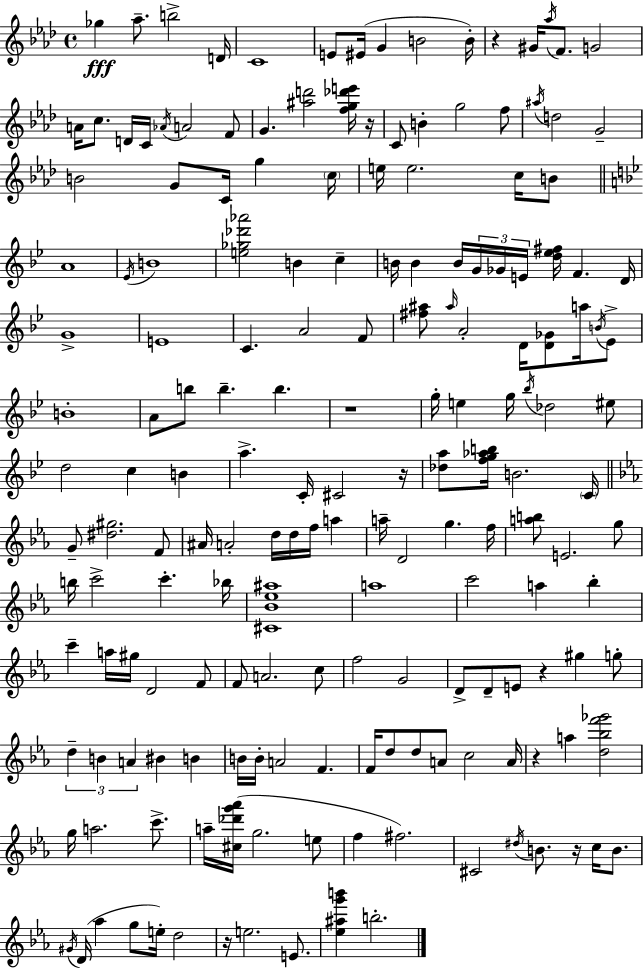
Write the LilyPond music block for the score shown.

{
  \clef treble
  \time 4/4
  \defaultTimeSignature
  \key f \minor
  ges''4\fff aes''8.-- b''2-> d'16 | c'1 | e'8 eis'16( g'4 b'2 b'16-.) | r4 gis'16 \acciaccatura { aes''16 } f'8. g'2 | \break a'16 c''8. d'16 c'16 \acciaccatura { aes'16 } a'2 f'8 | g'4. <ais'' d'''>2 <f'' g'' des''' e'''>16 r16 | c'8 b'4-. g''2 f''8 | \acciaccatura { ais''16 } d''2 g'2-- | \break b'2 g'8 c'16 g''4 \parenthesize c''16 | e''16 e''2. c''16 b'8 | \bar "||" \break \key bes \major a'1 | \acciaccatura { ees'16 } b'1 | <e'' ges'' des''' aes'''>2 b'4 c''4-- | b'16 b'4 b'16 \tuplet 3/2 { g'16 ges'16 e'16 } <d'' ees'' fis''>16 f'4. d'16 | \break g'1-> | e'1 | c'4. a'2 f'8 | <fis'' ais''>8 \grace { ais''16 } a'2-. d'16 <d' ges'>8 a''16 \acciaccatura { b'16 } ees'8-> | \break b'1-. | a'8 b''8 b''4.-- b''4. | r1 | g''16-. e''4 g''16 \acciaccatura { bes''16 } des''2 eis''8 | \break d''2 c''4 b'4 | a''4.-> c'16-. cis'2 r16 | <des'' a''>8 <f'' g'' aes'' b''>16 b'2. \parenthesize c'16 | \bar "||" \break \key c \minor g'8-- <dis'' gis''>2. f'8 | ais'16 a'2-. d''16 d''16 f''16 a''4 | a''16-- d'2 g''4. f''16 | <a'' b''>8 e'2. g''8 | \break b''16 c'''2-> c'''4.-. bes''16 | <cis' bes' ees'' ais''>1 | a''1 | c'''2 a''4 bes''4-. | \break c'''4-- a''16 gis''16 d'2 f'8 | f'8 a'2. c''8 | f''2 g'2 | d'8-> d'8-- e'8 r4 gis''4 g''8-. | \break \tuplet 3/2 { d''4-- b'4 a'4 } bis'4 b'4 | b'16 b'16-. a'2 f'4. | f'16 d''8 d''8 a'8 c''2 a'16 | r4 a''4 <d'' bes'' f''' ges'''>2 | \break g''16 a''2. c'''8.-> | a''16-- <cis'' des''' g''' aes'''>16( g''2. e''8 | f''4 fis''2.) | cis'2 \acciaccatura { dis''16 } b'8. r16 c''16 b'8. | \break \acciaccatura { gis'16 } d'16( aes''4 g''8 e''16-.) d''2 | r16 e''2. e'8. | <ees'' ais'' g''' b'''>4 b''2.-. | \bar "|."
}